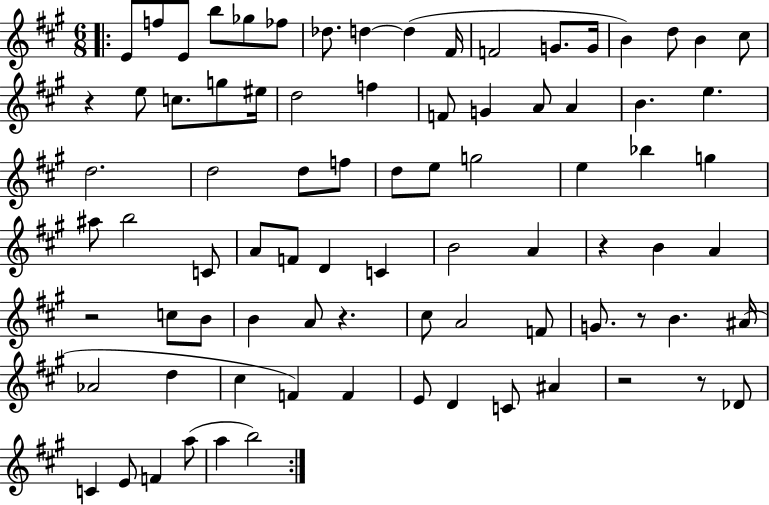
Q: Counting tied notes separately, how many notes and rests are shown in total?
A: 83